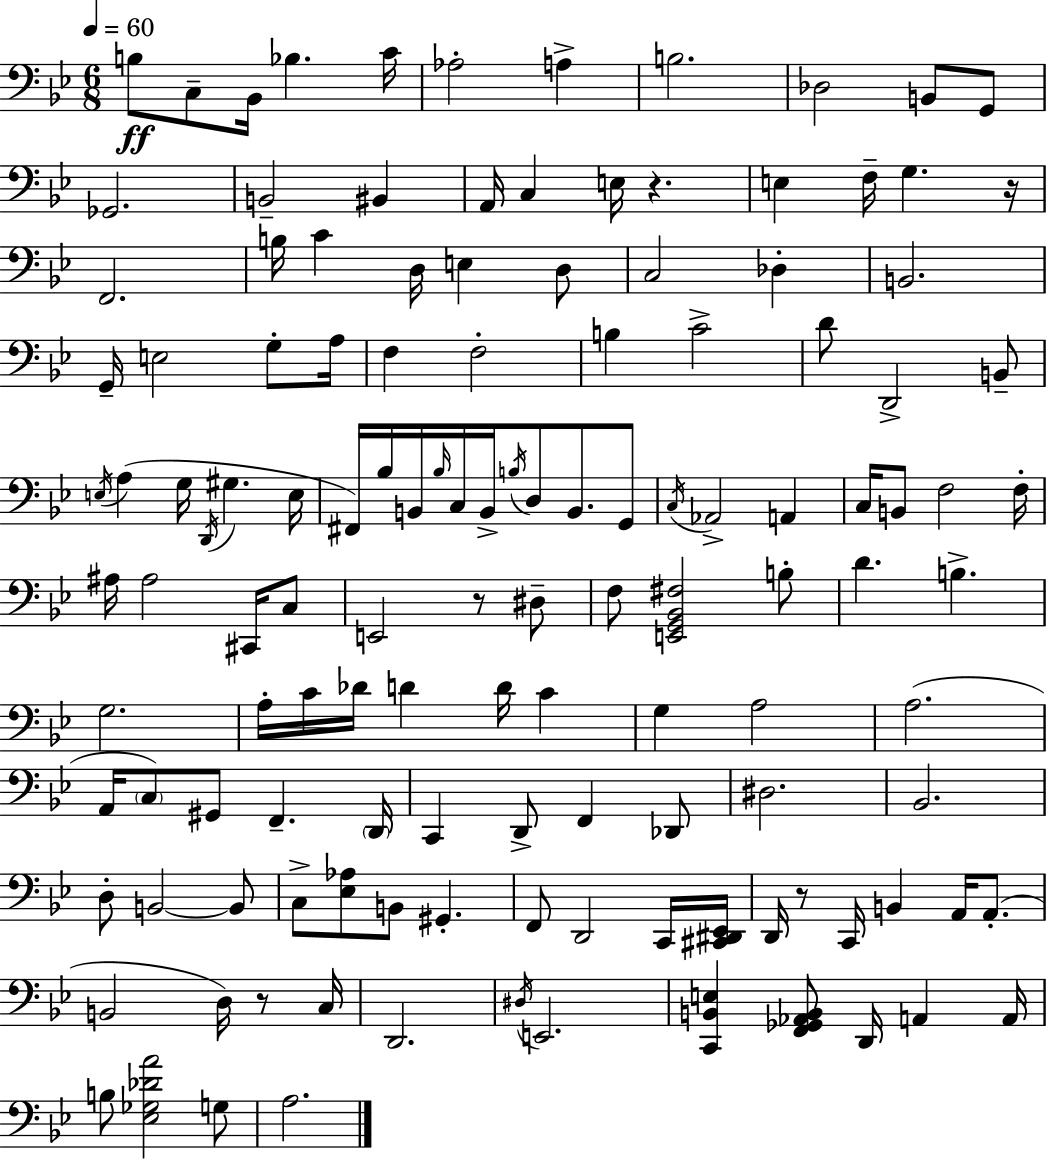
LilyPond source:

{
  \clef bass
  \numericTimeSignature
  \time 6/8
  \key g \minor
  \tempo 4 = 60
  b8\ff c8-- bes,16 bes4. c'16 | aes2-. a4-> | b2. | des2 b,8 g,8 | \break ges,2. | b,2-- bis,4 | a,16 c4 e16 r4. | e4 f16-- g4. r16 | \break f,2. | b16 c'4 d16 e4 d8 | c2 des4-. | b,2. | \break g,16-- e2 g8-. a16 | f4 f2-. | b4 c'2-> | d'8 d,2-> b,8-- | \break \acciaccatura { e16 } a4( g16 \acciaccatura { d,16 } gis4. e16 | fis,16) bes16 b,16 \grace { bes16 } c16 b,16-> \acciaccatura { b16 } d8 b,8. g,8 | \acciaccatura { c16 } aes,2-> a,4 | c16 b,8 f2 f16-. | \break ais16 ais2 cis,16 c8 | e,2 r8 dis8-- | f8 <e, g, bes, fis>2 b8-. | d'4. b4.-> | \break g2. | a16-. c'16 des'16 d'4 d'16 c'4 | g4 a2 | a2.( | \break a,16 \parenthesize c8) gis,8 f,4.-- \parenthesize d,16 | c,4 d,8-> f,4 des,8 | dis2. | bes,2. | \break d8-. b,2~ b,8 | c8-> <ees aes>8 b,8 gis,4.-. | f,8 d,2 c,16 <cis, dis, ees,>16 | d,16 r8 c,16 b,4 a,16 a,8.-.( | \break b,2 d16) r8 c16 | d,2. | \acciaccatura { dis16 } e,2. | <c, b, e>4 <f, ges, aes, b,>8 d,16 a,4 a,16 | \break b8 <ees ges des' a'>2 g8 | a2. | \bar "|."
}